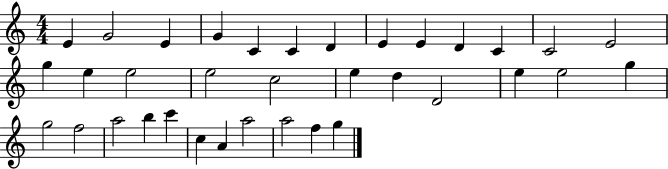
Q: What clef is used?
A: treble